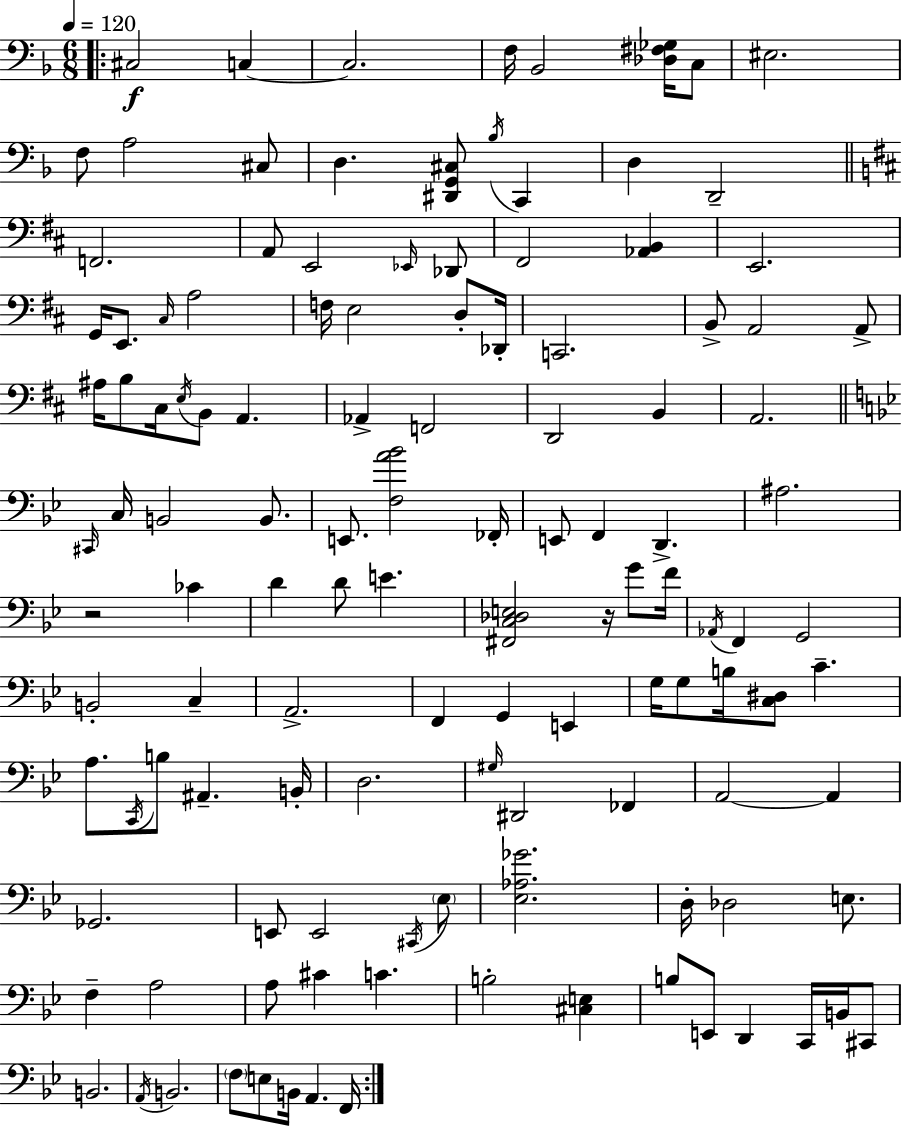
C#3/h C3/q C3/h. F3/s Bb2/h [Db3,F#3,Gb3]/s C3/e E#3/h. F3/e A3/h C#3/e D3/q. [D#2,G2,C#3]/e {Bb3/s} C2/q D3/q D2/h F2/h. A2/e E2/h {Eb2/s} Db2/e F#2/h [Ab2,B2]/q E2/h. G2/s E2/e. {C#3/s} A3/h F3/s E3/h D3/e Db2/s C2/h. B2/e A2/h A2/e A#3/s B3/e C#3/s {E3/s} B2/e A2/q. Ab2/q F2/h D2/h B2/q A2/h. {C#2/s} C3/s B2/h B2/e. E2/e. [F3,A4,Bb4]/h Fb2/s E2/e F2/q D2/q. A#3/h. R/h Cb4/q D4/q D4/e E4/q. [F#2,C3,Db3,E3]/h R/s G4/e F4/s {Ab2/s} F2/q G2/h B2/h C3/q A2/h. F2/q G2/q E2/q G3/s G3/e B3/s [C3,D#3]/e C4/q. A3/e. {C2/s} B3/e A#2/q. B2/s D3/h. {G#3/s} D#2/h Fb2/q A2/h A2/q Gb2/h. E2/e E2/h {C#2/s} Eb3/e [Eb3,Ab3,Gb4]/h. D3/s Db3/h E3/e. F3/q A3/h A3/e C#4/q C4/q. B3/h [C#3,E3]/q B3/e E2/e D2/q C2/s B2/s C#2/e B2/h. {A2/s} B2/h. F3/e E3/e B2/s A2/q. F2/s